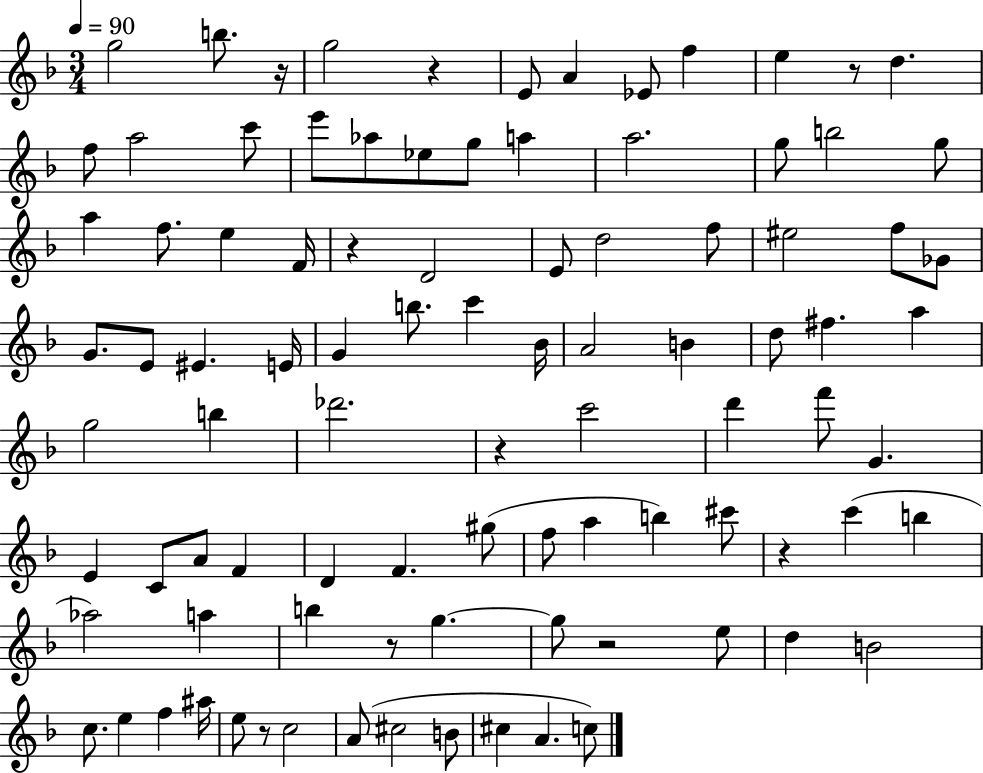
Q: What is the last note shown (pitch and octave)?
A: C5